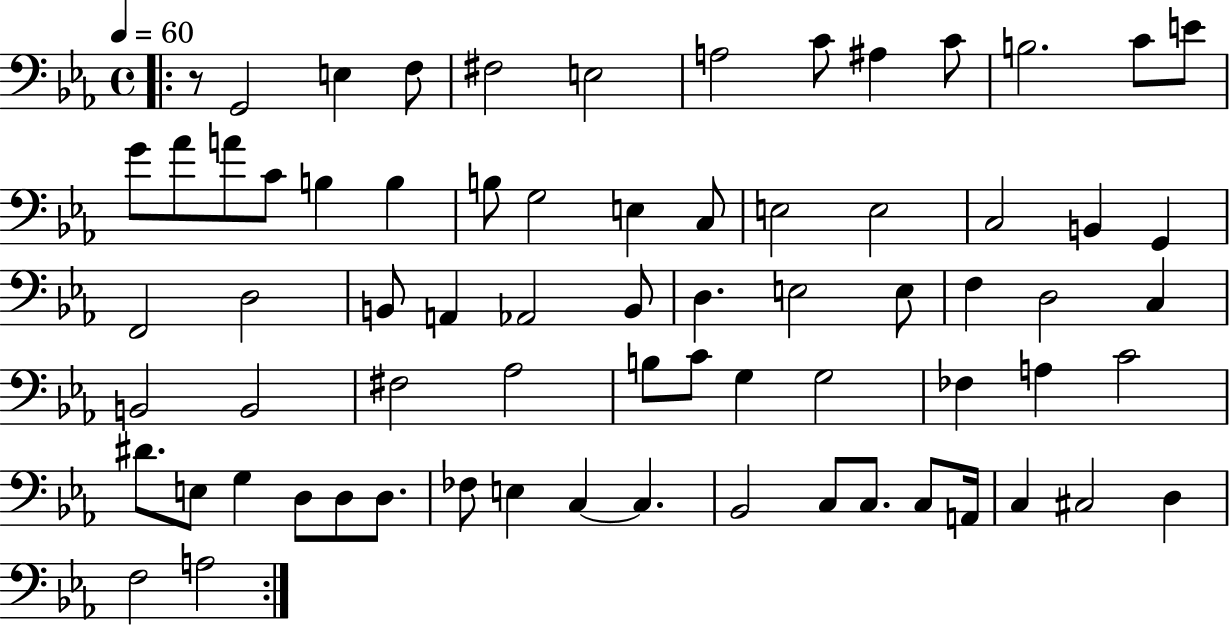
R/e G2/h E3/q F3/e F#3/h E3/h A3/h C4/e A#3/q C4/e B3/h. C4/e E4/e G4/e Ab4/e A4/e C4/e B3/q B3/q B3/e G3/h E3/q C3/e E3/h E3/h C3/h B2/q G2/q F2/h D3/h B2/e A2/q Ab2/h B2/e D3/q. E3/h E3/e F3/q D3/h C3/q B2/h B2/h F#3/h Ab3/h B3/e C4/e G3/q G3/h Fb3/q A3/q C4/h D#4/e. E3/e G3/q D3/e D3/e D3/e. Fb3/e E3/q C3/q C3/q. Bb2/h C3/e C3/e. C3/e A2/s C3/q C#3/h D3/q F3/h A3/h